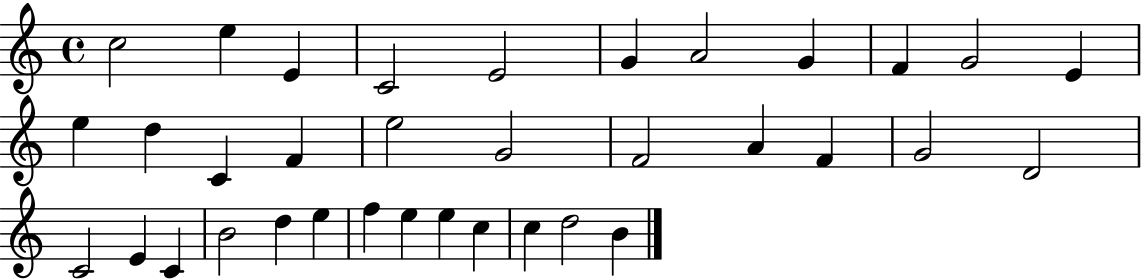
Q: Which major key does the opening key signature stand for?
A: C major